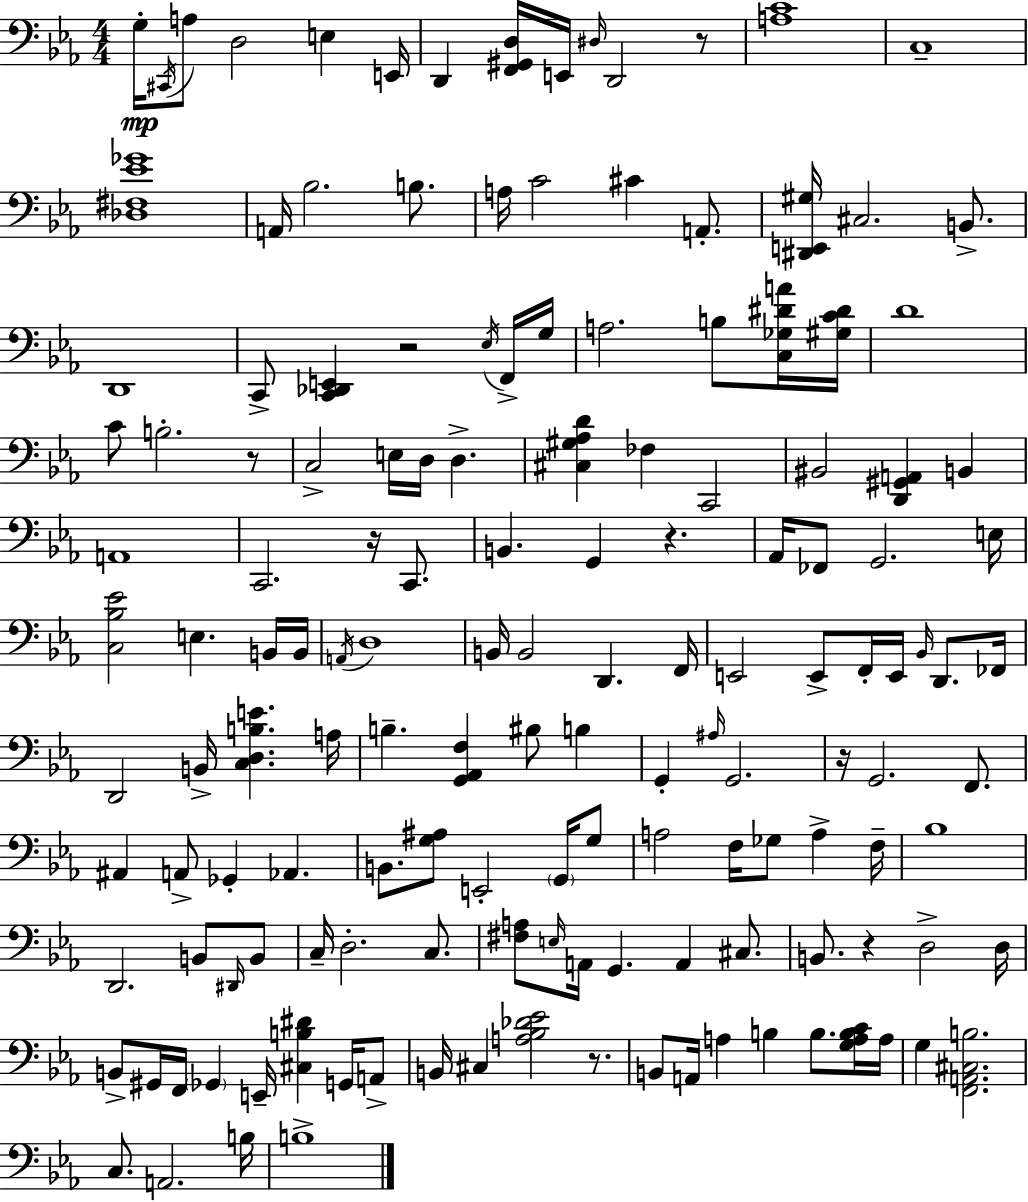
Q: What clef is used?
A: bass